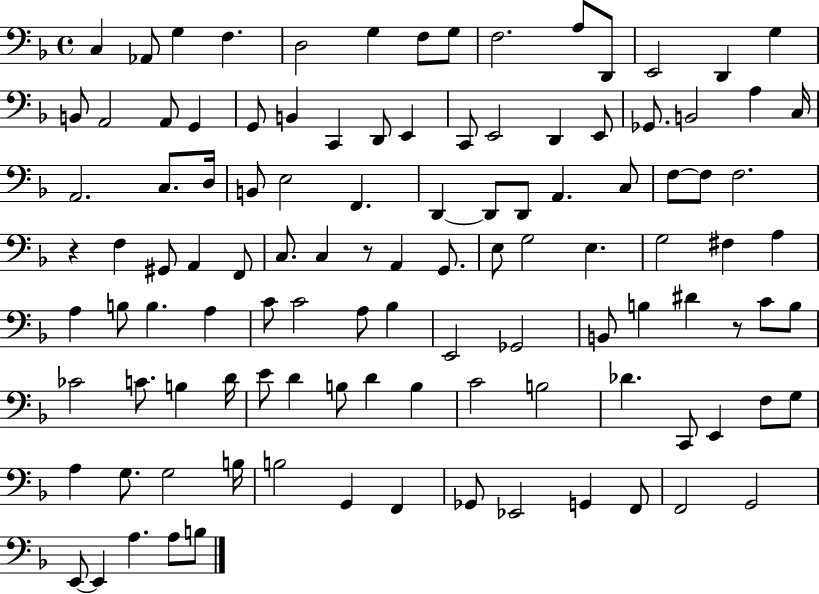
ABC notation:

X:1
T:
M:C
L:1/8
K:F clef=bass
C,2 _A,, G,2 F,3 | D,4 G,2 F, G, | F,6 A, D,, | E,,4 D,,2 G,2 |
=B,, A,,4 A,, G,,2 | G,, =B,,2 C,,2 D,, E,,2 | C,, E,,4 D,,2 E,, | _G,,3/2 =B,,4 A,2 C,/2 |
A,,6 C,3/2 D,/2 | =B,, E,4 F,,3 | D,,2- D,, D,, A,,3 C, | F,- F, F,6 |
z2 F,2 ^G,, A,,2 F,, | C,3/2 C,2 z A,,2 G,,3/2 | E, G,4 E,3 | G,4 ^F,2 A,2 |
A,2 =B, =B,3 A,2 | C C4 A, B,2 | E,,4 _G,,4 | =B,, =B,2 ^D2 z C =B, |
_C4 =C3/2 =B,2 D/2 | E D2 =B, D2 =B,2 | C4 =B,4 | _D3 C,, E,,2 F, G, |
A,2 G,3/2 G,4 =B,/2 | =B,4 G,,2 F,,2 | _G,, _E,,4 =G,,2 F,, | F,,4 G,,4 |
E,,- E,,2 A,3 A, =B, |]